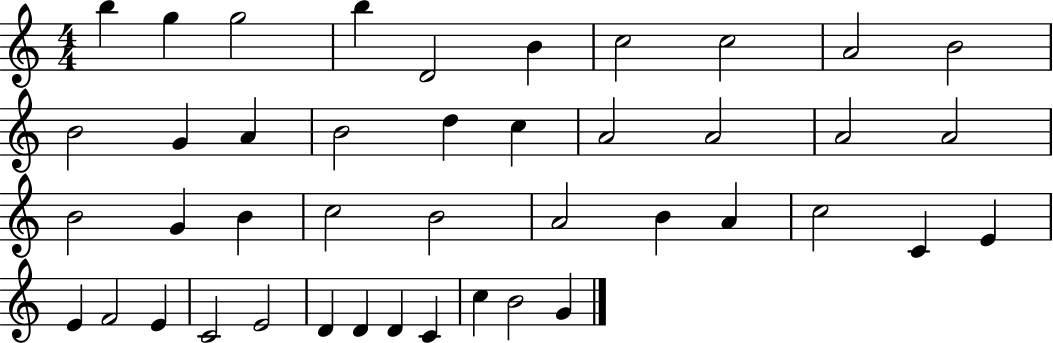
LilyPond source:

{
  \clef treble
  \numericTimeSignature
  \time 4/4
  \key c \major
  b''4 g''4 g''2 | b''4 d'2 b'4 | c''2 c''2 | a'2 b'2 | \break b'2 g'4 a'4 | b'2 d''4 c''4 | a'2 a'2 | a'2 a'2 | \break b'2 g'4 b'4 | c''2 b'2 | a'2 b'4 a'4 | c''2 c'4 e'4 | \break e'4 f'2 e'4 | c'2 e'2 | d'4 d'4 d'4 c'4 | c''4 b'2 g'4 | \break \bar "|."
}